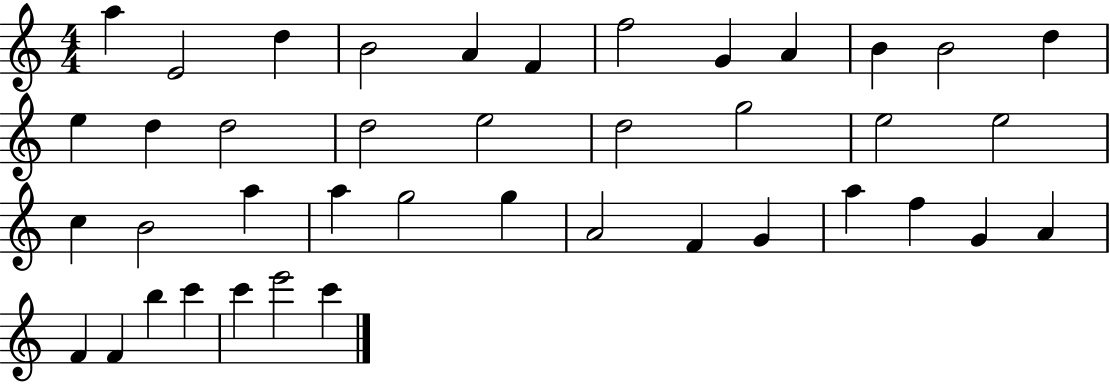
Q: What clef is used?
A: treble